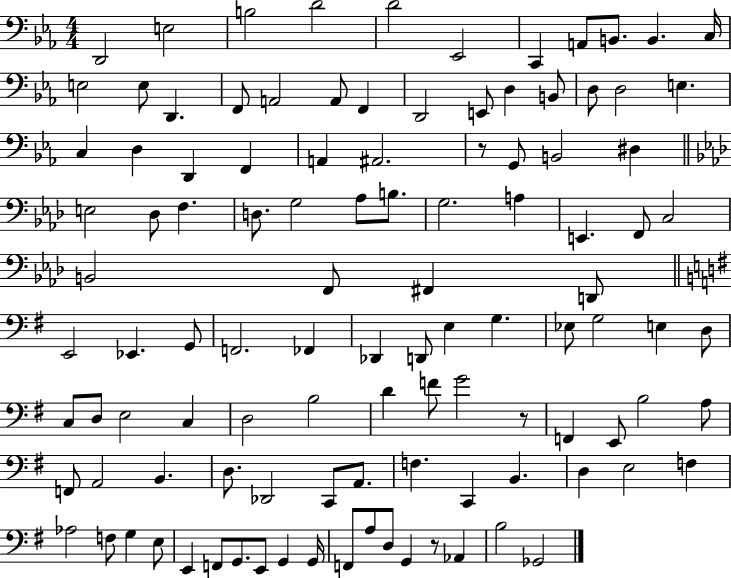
X:1
T:
M:4/4
L:1/8
K:Eb clef=bass
D,,4 =E,4 | =B,4 D4 | D4 E,,4 | C,,2 =A,, =B,,3/2 =B,,3 C,/2 |
=E,4 =E, D,,3 | F,, =A,,4 =A,, F,,2 | D,,4 =E,, D,2 =B,, | D, D,4 =E,3 |
C,2 D,2 D,,2 F,,2 | =A,,2 ^A,,6 | z G,, =B,,4 ^D,2 ||
K:Ab clef=bass
=E,4 D, F,3 | =D,3/2 G,4 A, =B,3/2 | G,6 =A,2 | =E,,3 F,, C,4 |
=B,,4 F,, ^F,,2 =D,, ||
K:G clef=bass
E,,4 _E,,3 G,, | =F,,6 _F,,2 | _D,,2 =D,, E,2 G,3 | _E, G,4 =E,2 D, |
C, D, E,4 C,2 | D,4 B,4 | D2 =F G4 z | =F,,2 E,, B,4 A, |
=F,, A,,4 B,,3 | D,3/2 _D,,4 C,, A,,3/2 | =F,3 C,,2 B,,3 | D,2 E,4 =F,2 |
_A,4 =F, G,2 E, | E,,2 =F,, G,,3/2 E,, G,,2 G,,/2 | =F,, A, D, G,,2 z _A,,2 | B,4 _G,,4 |]